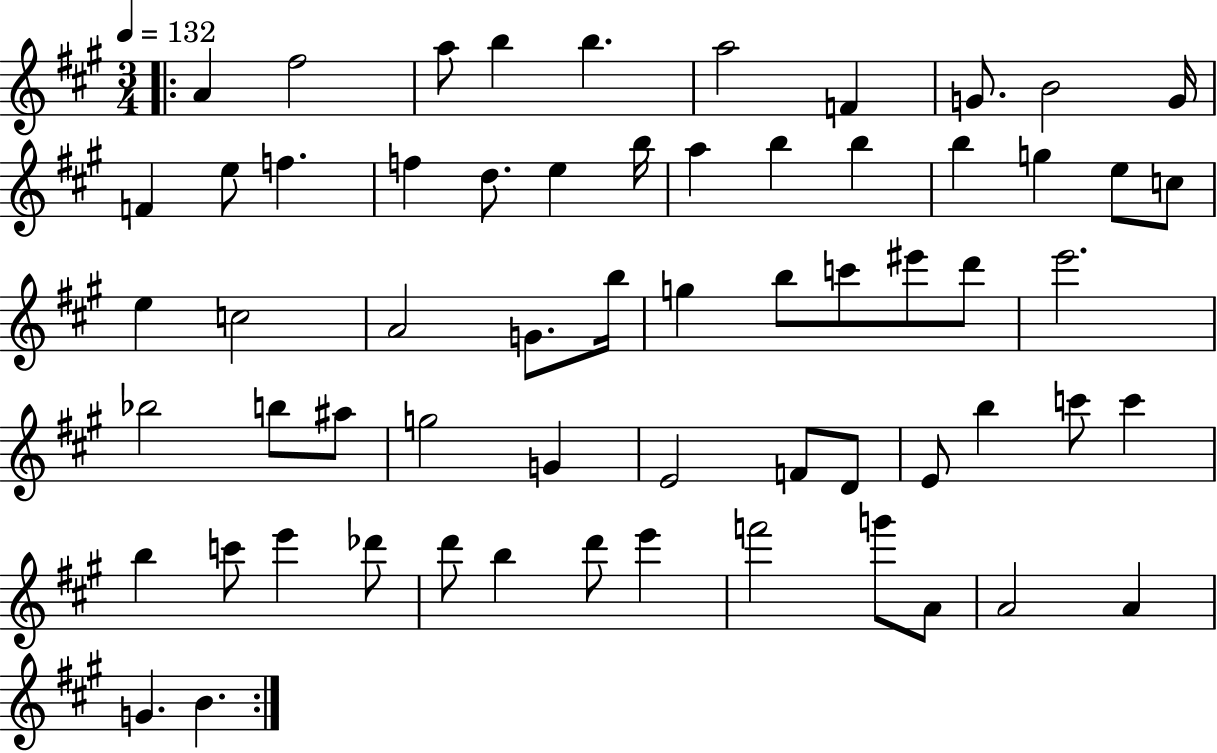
{
  \clef treble
  \numericTimeSignature
  \time 3/4
  \key a \major
  \tempo 4 = 132
  \repeat volta 2 { \bar ".|:" a'4 fis''2 | a''8 b''4 b''4. | a''2 f'4 | g'8. b'2 g'16 | \break f'4 e''8 f''4. | f''4 d''8. e''4 b''16 | a''4 b''4 b''4 | b''4 g''4 e''8 c''8 | \break e''4 c''2 | a'2 g'8. b''16 | g''4 b''8 c'''8 eis'''8 d'''8 | e'''2. | \break bes''2 b''8 ais''8 | g''2 g'4 | e'2 f'8 d'8 | e'8 b''4 c'''8 c'''4 | \break b''4 c'''8 e'''4 des'''8 | d'''8 b''4 d'''8 e'''4 | f'''2 g'''8 a'8 | a'2 a'4 | \break g'4. b'4. | }
}